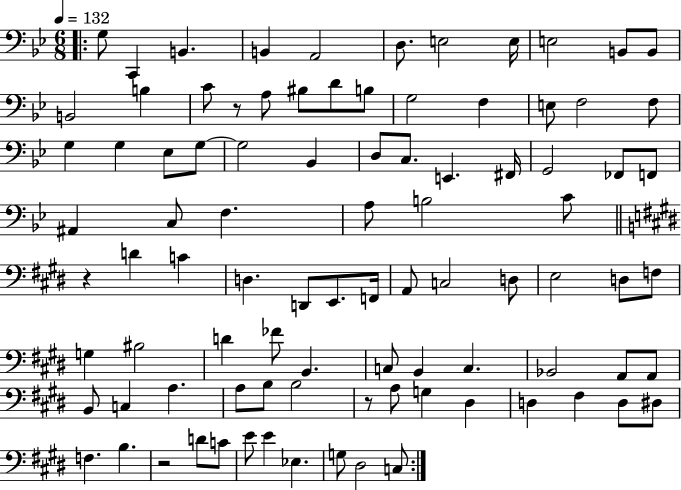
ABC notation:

X:1
T:
M:6/8
L:1/8
Q:1/4=132
K:Bb clef=bass
|: G, C,,2 =B,,3 | =B,,2 A,,4 | D,3/2 =E,4 =E,/2 | =E,4 =B,, =B,, |
=B,,4 =B,2 | C z A, ^B, D =B, | G,4 F,2 | =E, F,4 F, |
G,2 G,2 E, G,- | G,4 B,,2 | D, C,3/2 =E,,3 ^F,,/2 | G,,4 _F,, =F,, |
^A,,2 C, F,3 | A, =B,4 C ||
K:E clef=bass
z2 =D2 =C2 | =D,3 =D,, E,,3/2 =F,,/2 | A,, =C,4 =D, | E,4 =D, =F, |
=G,2 ^B,4 | =D2 _F B,,3 | =C, B,,2 =C,3 | _B,,4 A,, A,, |
B,, =C,2 A,3 | A, B, B,4 | z A, =G,2 D,2 | =D,2 F,2 =D, ^D, |
=F,3 B,3 | z4 =D =C | E E2 _E,3 | =G, D,4 =C, :|